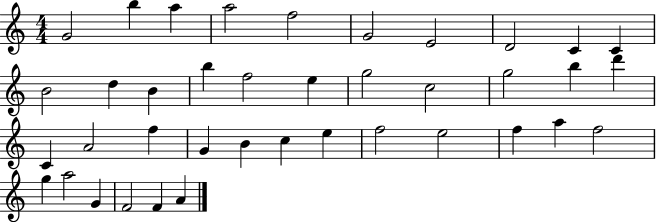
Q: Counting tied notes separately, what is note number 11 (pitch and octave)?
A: B4